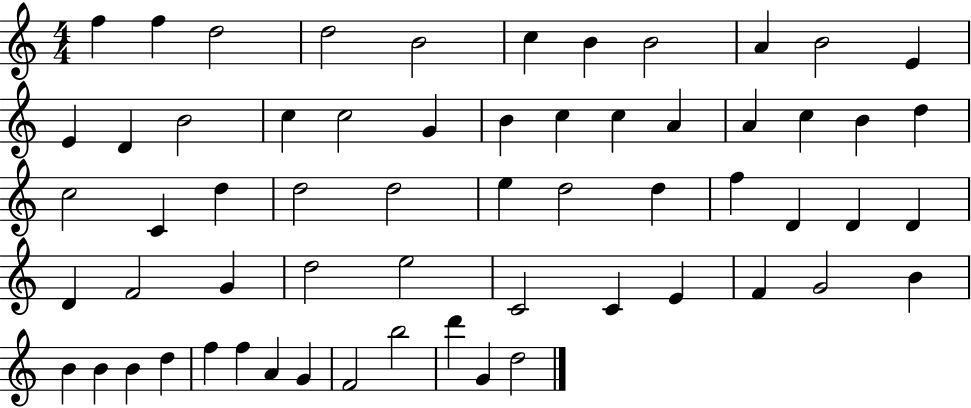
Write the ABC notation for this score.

X:1
T:
M:4/4
L:1/8
K:C
f2 f2 d4 | d4 B4 | c2 B2 B4 | A2 B4 E2 |
E2 D2 B4 | c2 c4 G2 | B2 c2 c2 A2 | A2 c2 B2 d2 |
c4 C2 d2 | d4 d4 | e2 d4 d2 | f2 D2 D2 D2 |
D2 F4 G2 | d4 e4 | C4 C2 E2 | F2 G4 B2 |
B2 B2 B2 d2 | f2 f2 A2 G2 | F4 b4 | d'2 G2 d4 |]